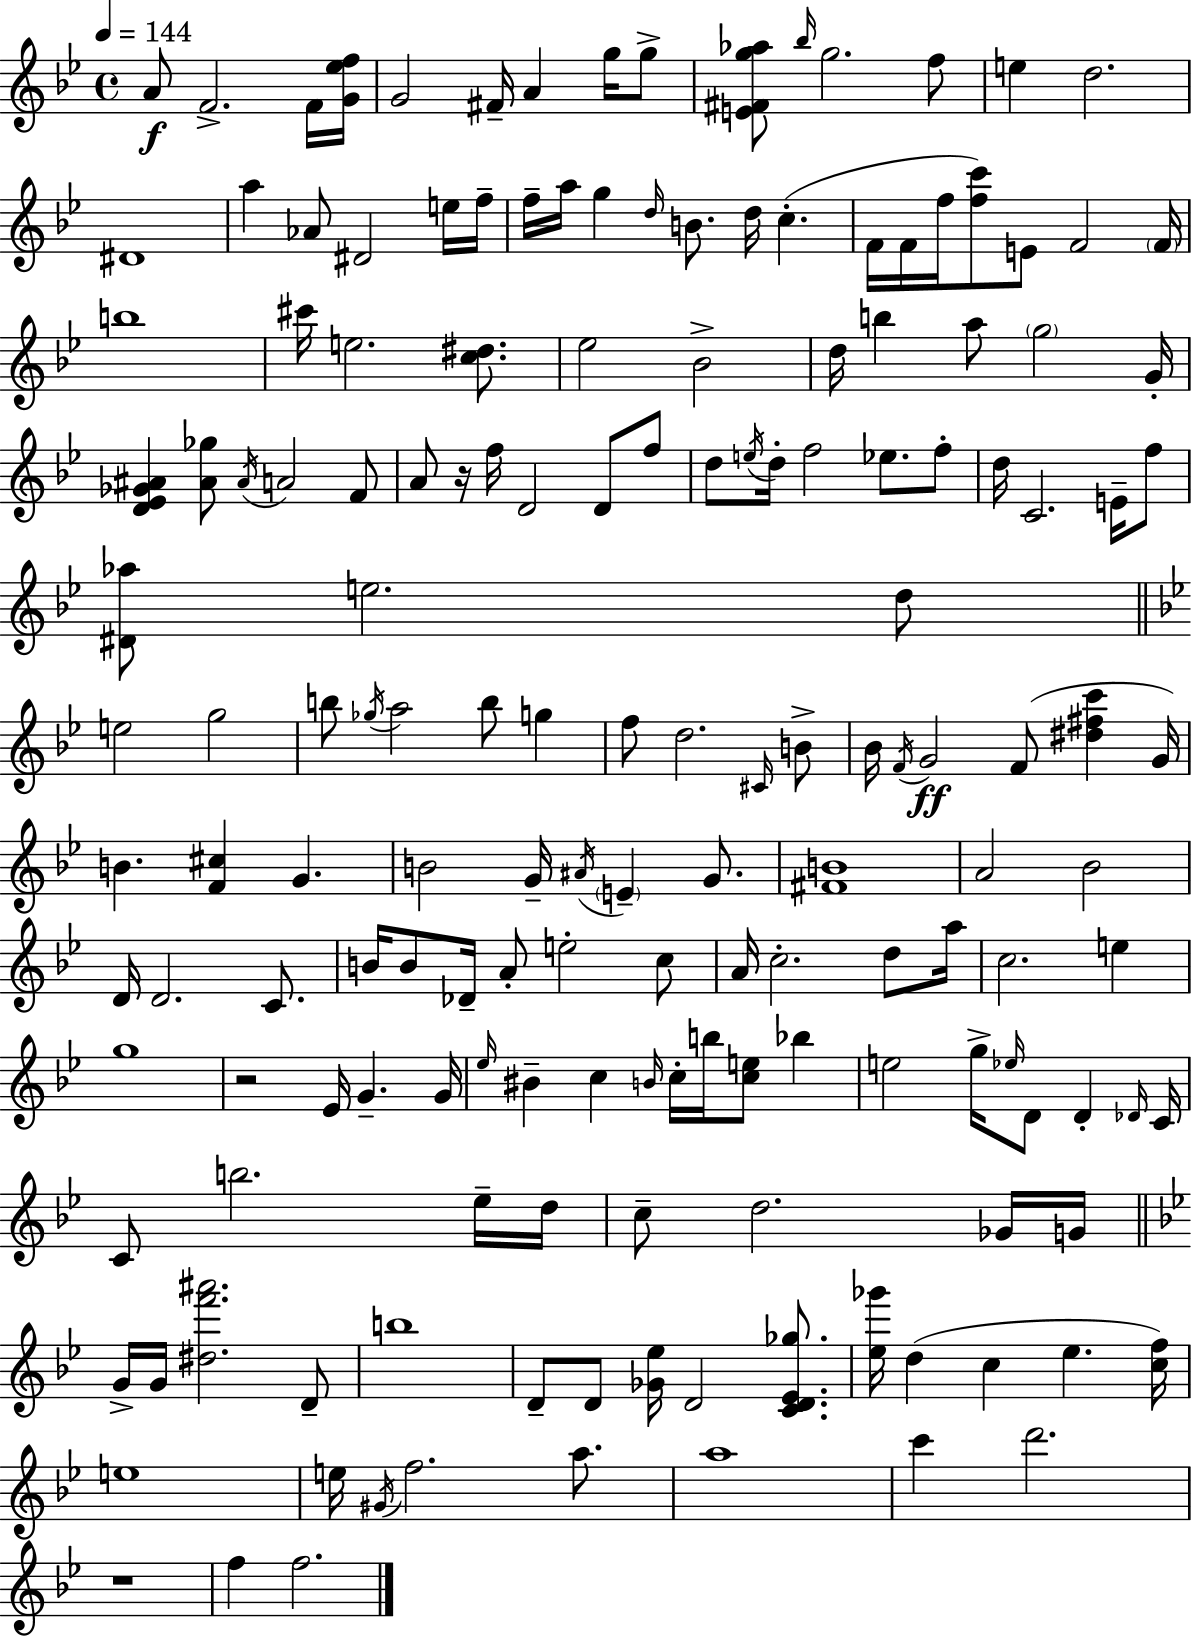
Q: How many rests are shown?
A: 3